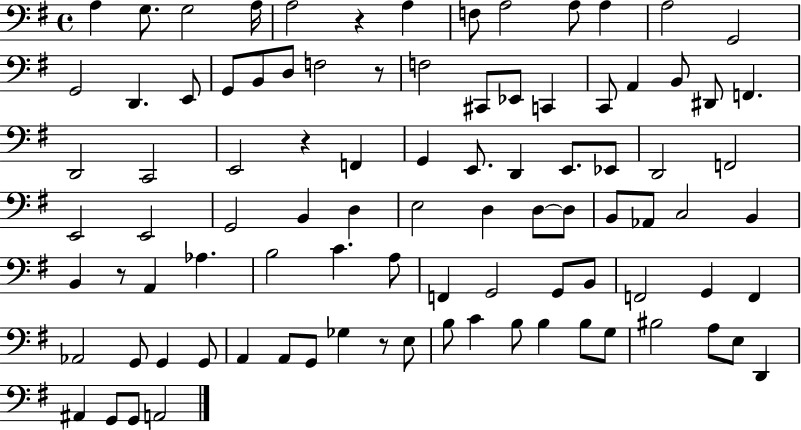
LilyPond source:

{
  \clef bass
  \time 4/4
  \defaultTimeSignature
  \key g \major
  a4 g8. g2 a16 | a2 r4 a4 | f8 a2 a8 a4 | a2 g,2 | \break g,2 d,4. e,8 | g,8 b,8 d8 f2 r8 | f2 cis,8 ees,8 c,4 | c,8 a,4 b,8 dis,8 f,4. | \break d,2 c,2 | e,2 r4 f,4 | g,4 e,8. d,4 e,8. ees,8 | d,2 f,2 | \break e,2 e,2 | g,2 b,4 d4 | e2 d4 d8~ d8 | b,8 aes,8 c2 b,4 | \break b,4 r8 a,4 aes4. | b2 c'4. a8 | f,4 g,2 g,8 b,8 | f,2 g,4 f,4 | \break aes,2 g,8 g,4 g,8 | a,4 a,8 g,8 ges4 r8 e8 | b8 c'4 b8 b4 b8 g8 | bis2 a8 e8 d,4 | \break ais,4 g,8 g,8 a,2 | \bar "|."
}